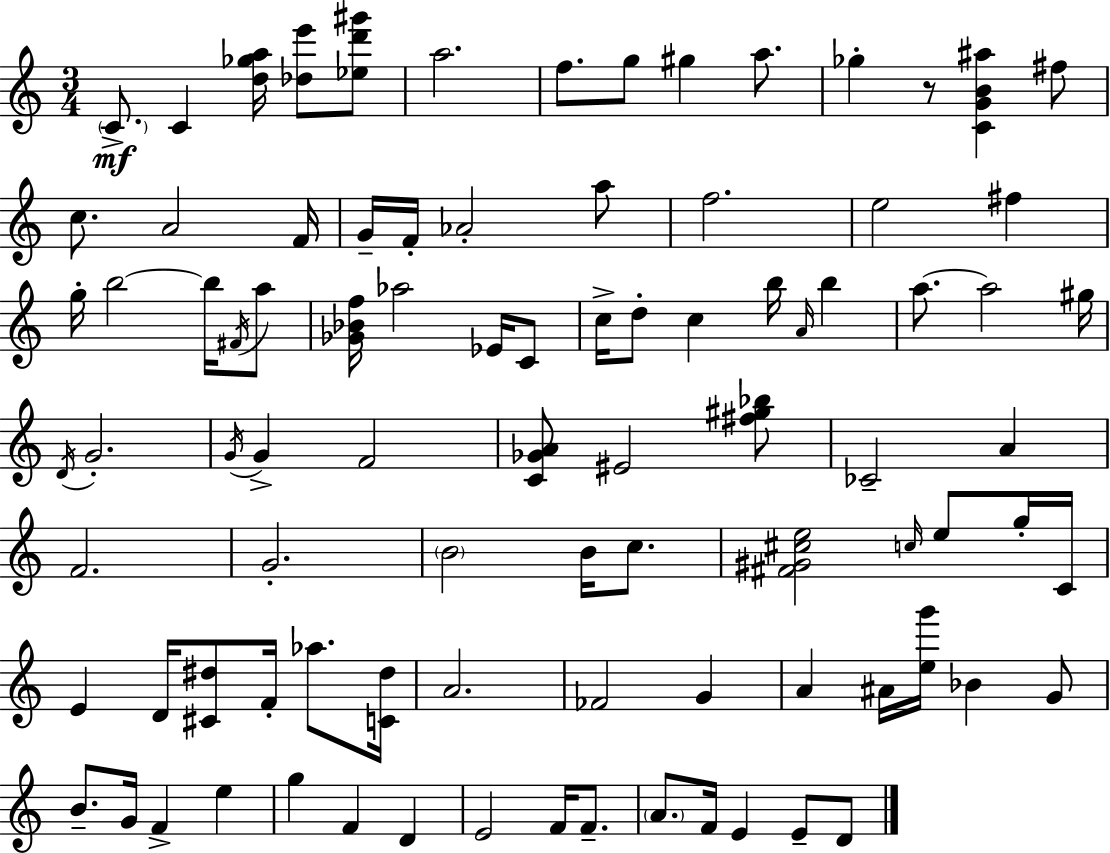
{
  \clef treble
  \numericTimeSignature
  \time 3/4
  \key c \major
  \parenthesize c'8.->\mf c'4 <d'' ges'' a''>16 <des'' e'''>8 <ees'' d''' gis'''>8 | a''2. | f''8. g''8 gis''4 a''8. | ges''4-. r8 <c' g' b' ais''>4 fis''8 | \break c''8. a'2 f'16 | g'16-- f'16-. aes'2-. a''8 | f''2. | e''2 fis''4 | \break g''16-. b''2~ b''16 \acciaccatura { fis'16 } a''8 | <ges' bes' f''>16 aes''2 ees'16 c'8 | c''16-> d''8-. c''4 b''16 \grace { a'16 } b''4 | a''8.~ a''2 gis''16 | \break \acciaccatura { d'16 } g'2.-. | \acciaccatura { g'16 } g'4-> f'2 | <c' ges' a'>8 eis'2 <fis'' gis'' bes''>8 | ces'2-- a'4 | \break f'2. | g'2.-. | \parenthesize b'2 b'16 c''8. | <fis' gis' cis'' e''>2 \grace { c''16 } e''8 g''16-. c'16 | \break e'4 d'16 <cis' dis''>8 f'16-. aes''8. <c' dis''>16 | a'2. | fes'2 g'4 | a'4 ais'16 <e'' g'''>16 bes'4 g'8 | \break b'8.-- g'16 f'4-> e''4 | g''4 f'4 d'4 | e'2 f'16 f'8.-- | \parenthesize a'8. f'16 e'4 e'8-- d'8 | \break \bar "|."
}